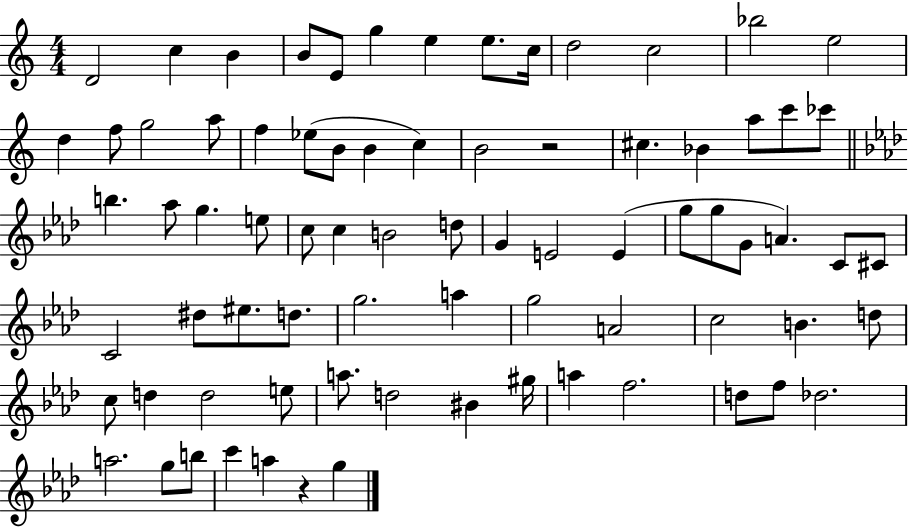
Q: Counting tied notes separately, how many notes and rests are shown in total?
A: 77